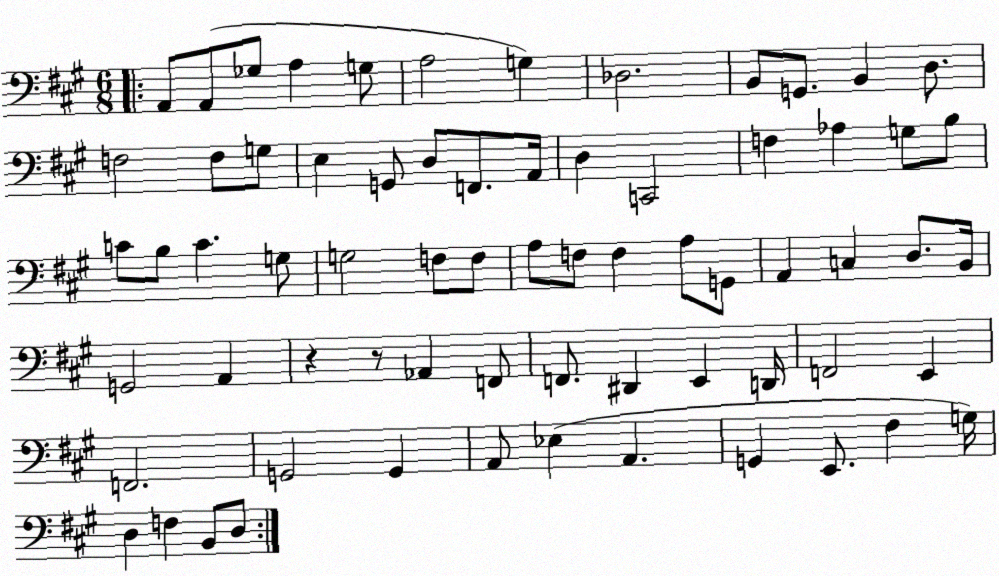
X:1
T:
M:6/8
L:1/8
K:A clef=bass
|: A,, (A,, _G, A,2 =G, | A,4 =G,2) | _D,6 | B,, =G,,3/2 B,,2 D,3/2 |
=F,4 =F, =G, | E,2 =G,, D, =F,,3/2 A,,/2 | D,2 =C,,4 | =F,2 _A,2 =G, B, |
=C B, =C3 =G, | =G,4 =F, =F, | A, =F, =F,2 A, =G,, | A,,2 =C,2 D,3/2 B,,/2 |
=G,,4 A,,2 | z2 z _A,,2 =F,, | =F,,3/2 ^D,,2 E,,2 =D,,/2 | =F,,4 E,,2 |
=F,,6 | =G,,4 =G,,2 | A,, (_E,2 A,,3 | =G,,2 E,,3/2 F,2 =G,/2) |
D,2 =F,2 B,, D, :|